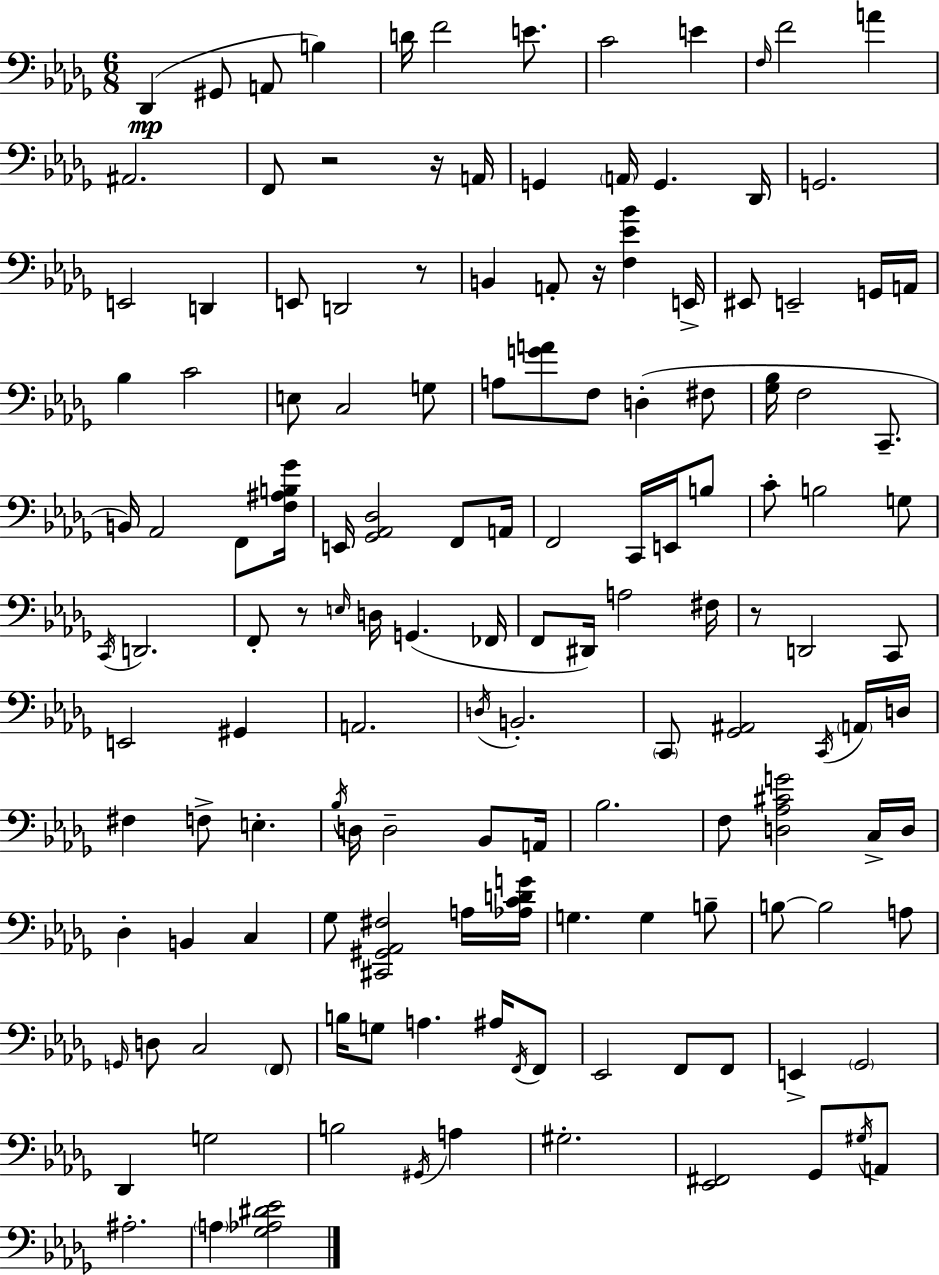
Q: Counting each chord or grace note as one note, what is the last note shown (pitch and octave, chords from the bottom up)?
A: [Gb3,Ab3,D#4,Eb4]